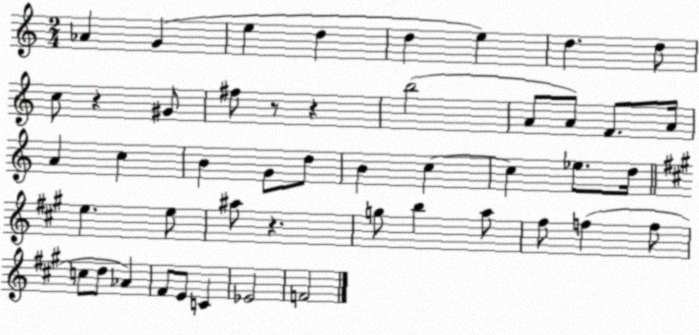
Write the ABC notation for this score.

X:1
T:
M:2/4
L:1/8
K:C
_A2 (G2 | e2 d2 | d2 e2) | d3 d |
c z2 ^G | ^f z z2 | (b4 | A A) F3/2 A/2 |
A2 c2 | B2 G d | B2 c2- | c2 _e3/2 d/2 ||
K:A
e3 e | ^a z3 | =g b2 a | f (=f2 =f |
=c d _A2) | F E =C2 | _E4 | =F4 |]